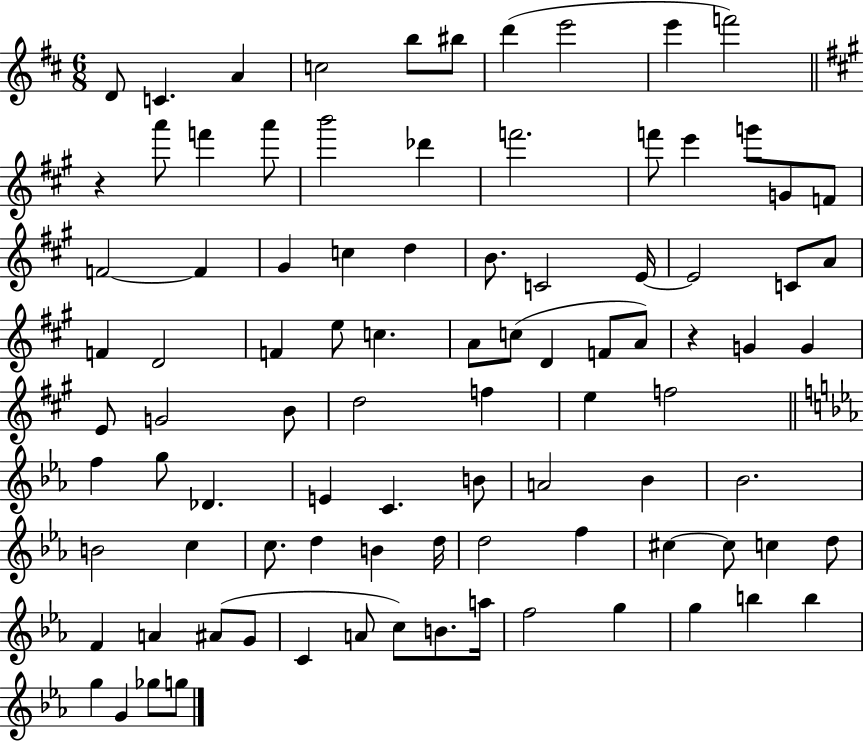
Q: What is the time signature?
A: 6/8